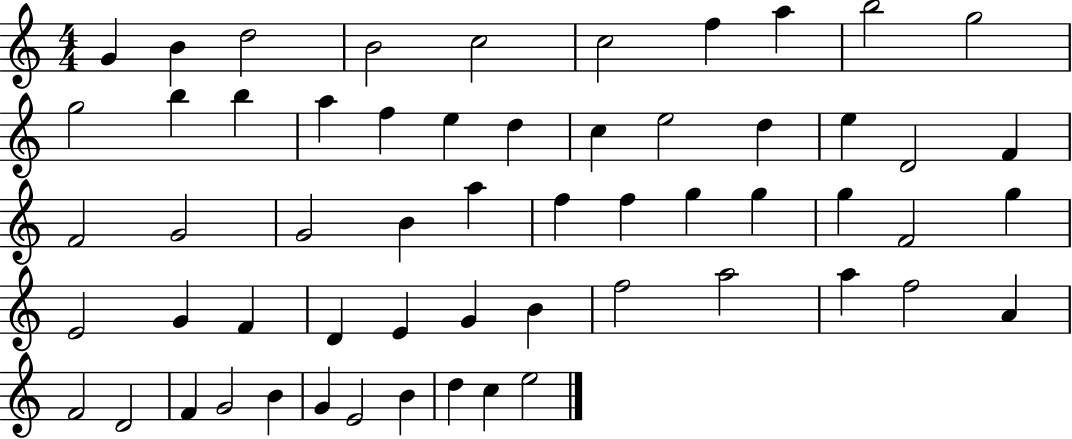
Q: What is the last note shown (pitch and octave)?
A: E5